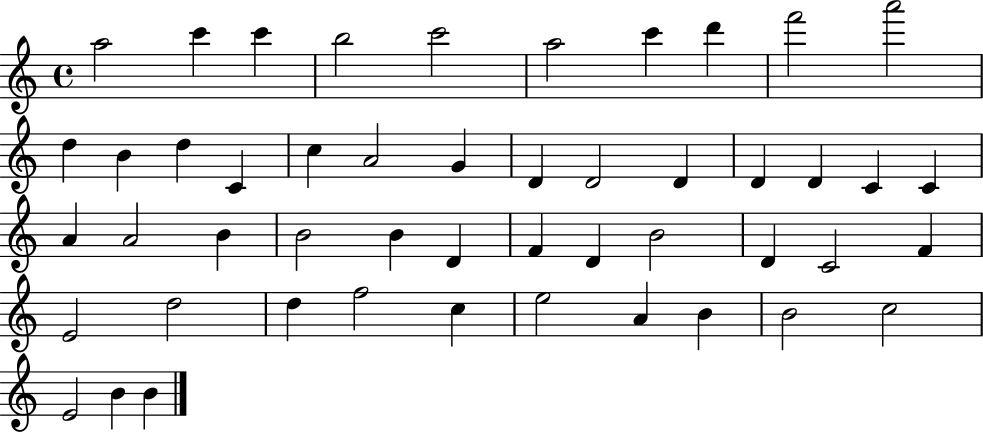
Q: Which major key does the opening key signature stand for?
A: C major